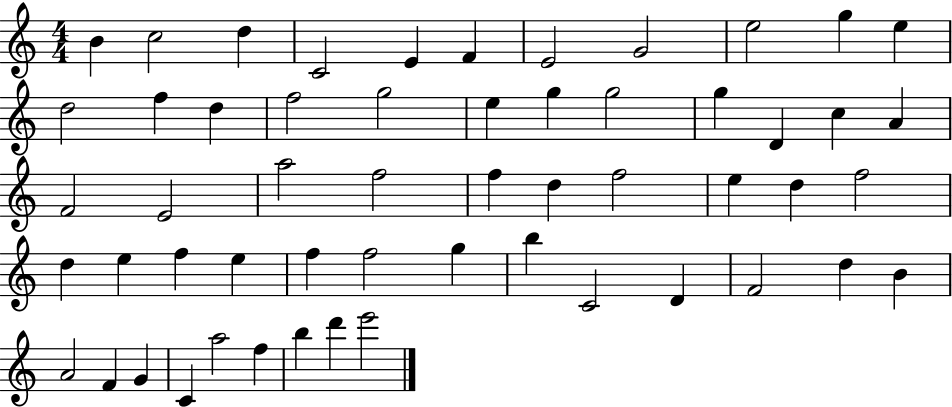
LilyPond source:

{
  \clef treble
  \numericTimeSignature
  \time 4/4
  \key c \major
  b'4 c''2 d''4 | c'2 e'4 f'4 | e'2 g'2 | e''2 g''4 e''4 | \break d''2 f''4 d''4 | f''2 g''2 | e''4 g''4 g''2 | g''4 d'4 c''4 a'4 | \break f'2 e'2 | a''2 f''2 | f''4 d''4 f''2 | e''4 d''4 f''2 | \break d''4 e''4 f''4 e''4 | f''4 f''2 g''4 | b''4 c'2 d'4 | f'2 d''4 b'4 | \break a'2 f'4 g'4 | c'4 a''2 f''4 | b''4 d'''4 e'''2 | \bar "|."
}